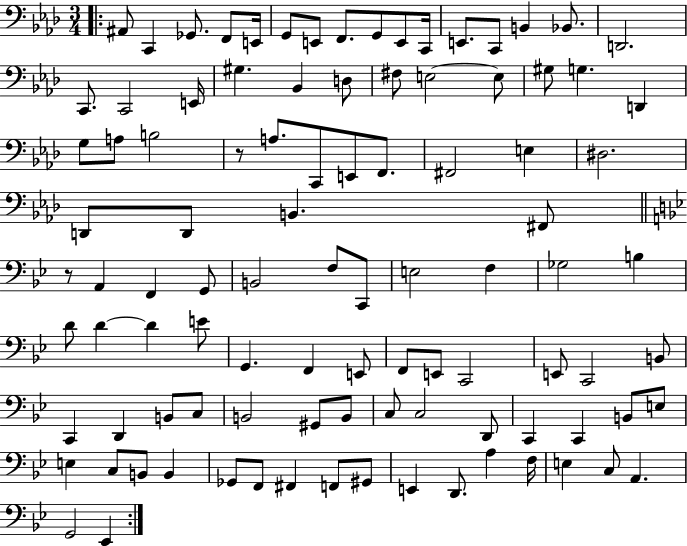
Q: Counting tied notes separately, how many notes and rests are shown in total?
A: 99